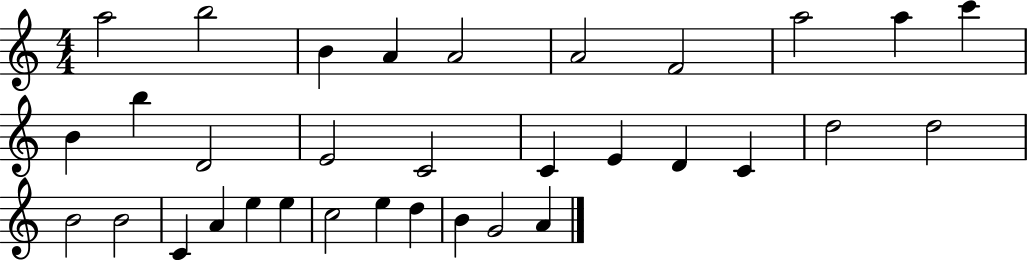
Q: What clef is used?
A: treble